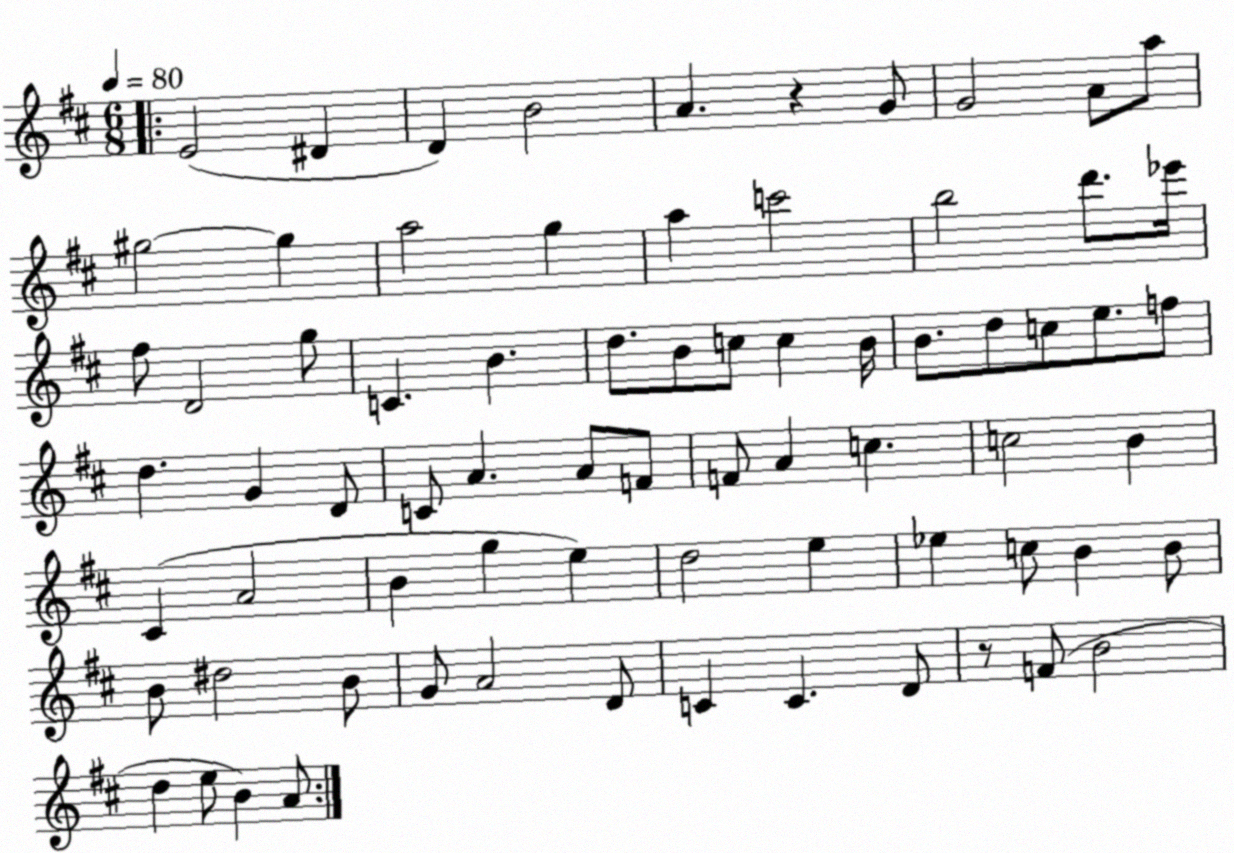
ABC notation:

X:1
T:
M:6/8
L:1/8
Q:1/4=80
K:D
|: (E4 ^D2 | D2) B4 | A3 z2 G | G4 A a |
^g4- ^g2 | a4 g2 | a2 =c'4 | b4 d'3/2 _e'/2 |
f D4 g | =C3 B3 | d3/2 B =c =c2 B/2 | B3/2 d =c e3/2 =f |
d3 G2 D | =C A3 A =F | =F A2 =c3 | =c4 B2 |
(C2 A4 | B2 g2 e2) | d4 e2 | _e2 =c B2 B |
B ^d4 B | G A4 D | =C2 =C3 D | z (=F B4 |
d2 e B2) A :|